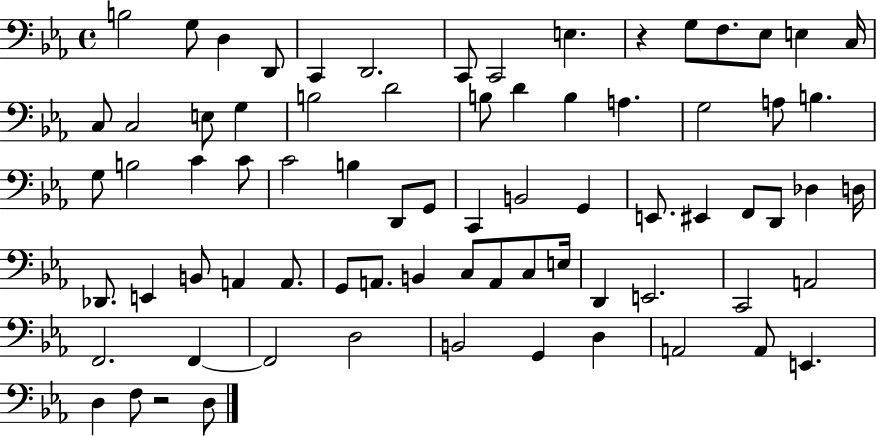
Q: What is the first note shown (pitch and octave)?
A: B3